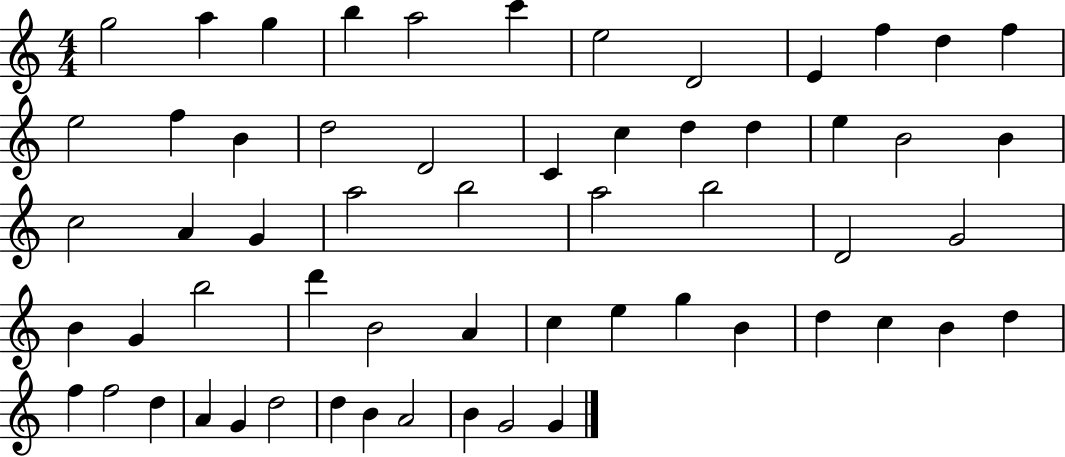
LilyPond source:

{
  \clef treble
  \numericTimeSignature
  \time 4/4
  \key c \major
  g''2 a''4 g''4 | b''4 a''2 c'''4 | e''2 d'2 | e'4 f''4 d''4 f''4 | \break e''2 f''4 b'4 | d''2 d'2 | c'4 c''4 d''4 d''4 | e''4 b'2 b'4 | \break c''2 a'4 g'4 | a''2 b''2 | a''2 b''2 | d'2 g'2 | \break b'4 g'4 b''2 | d'''4 b'2 a'4 | c''4 e''4 g''4 b'4 | d''4 c''4 b'4 d''4 | \break f''4 f''2 d''4 | a'4 g'4 d''2 | d''4 b'4 a'2 | b'4 g'2 g'4 | \break \bar "|."
}